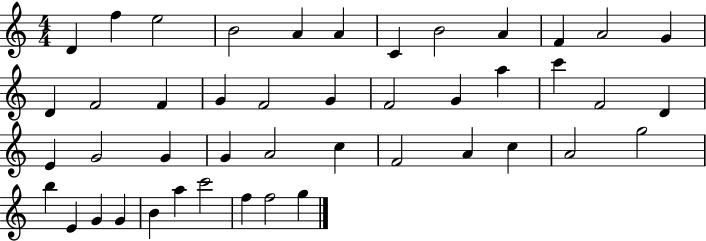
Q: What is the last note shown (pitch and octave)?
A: G5